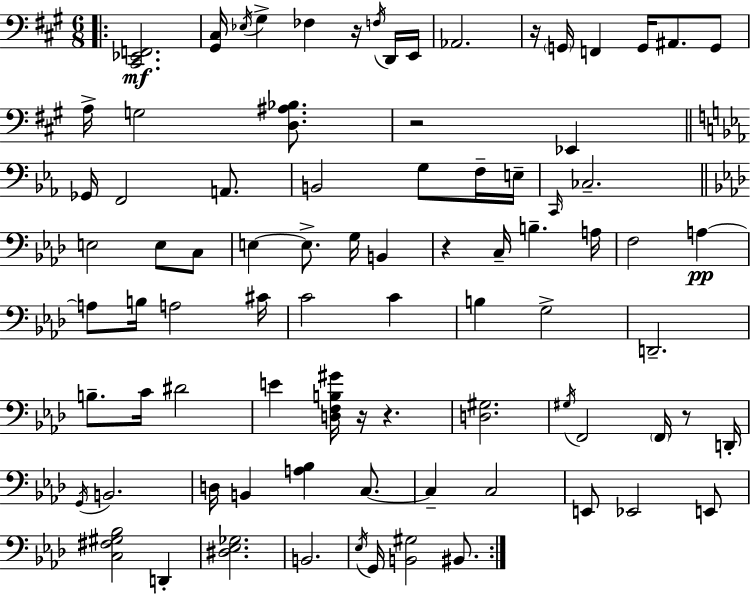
[C#2,Eb2,F2]/h. [G#2,C#3]/s {Eb3/s} G#3/q Fb3/q R/s {F3/s} D2/s E2/s Ab2/h. R/s G2/s F2/q G2/s A#2/e. G2/e A3/s G3/h [D3,A#3,Bb3]/e. R/h Eb2/q Gb2/s F2/h A2/e. B2/h G3/e F3/s E3/s {C2/s} Cb3/h. E3/h E3/e C3/e E3/q E3/e. G3/s B2/q R/q C3/s B3/q. A3/s F3/h A3/q A3/e B3/s A3/h C#4/s C4/h C4/q B3/q G3/h D2/h. B3/e. C4/s D#4/h E4/q [D3,F3,B3,G#4]/s R/s R/q. [D3,G#3]/h. {G#3/s} F2/h F2/s R/e D2/s {G2/s} B2/h. D3/s B2/q [A3,Bb3]/q C3/e. C3/q C3/h E2/e Eb2/h E2/e [C3,F#3,G#3,Bb3]/h D2/q [D#3,Eb3,Gb3]/h. B2/h. {Eb3/s} G2/s [B2,G#3]/h B#2/e.